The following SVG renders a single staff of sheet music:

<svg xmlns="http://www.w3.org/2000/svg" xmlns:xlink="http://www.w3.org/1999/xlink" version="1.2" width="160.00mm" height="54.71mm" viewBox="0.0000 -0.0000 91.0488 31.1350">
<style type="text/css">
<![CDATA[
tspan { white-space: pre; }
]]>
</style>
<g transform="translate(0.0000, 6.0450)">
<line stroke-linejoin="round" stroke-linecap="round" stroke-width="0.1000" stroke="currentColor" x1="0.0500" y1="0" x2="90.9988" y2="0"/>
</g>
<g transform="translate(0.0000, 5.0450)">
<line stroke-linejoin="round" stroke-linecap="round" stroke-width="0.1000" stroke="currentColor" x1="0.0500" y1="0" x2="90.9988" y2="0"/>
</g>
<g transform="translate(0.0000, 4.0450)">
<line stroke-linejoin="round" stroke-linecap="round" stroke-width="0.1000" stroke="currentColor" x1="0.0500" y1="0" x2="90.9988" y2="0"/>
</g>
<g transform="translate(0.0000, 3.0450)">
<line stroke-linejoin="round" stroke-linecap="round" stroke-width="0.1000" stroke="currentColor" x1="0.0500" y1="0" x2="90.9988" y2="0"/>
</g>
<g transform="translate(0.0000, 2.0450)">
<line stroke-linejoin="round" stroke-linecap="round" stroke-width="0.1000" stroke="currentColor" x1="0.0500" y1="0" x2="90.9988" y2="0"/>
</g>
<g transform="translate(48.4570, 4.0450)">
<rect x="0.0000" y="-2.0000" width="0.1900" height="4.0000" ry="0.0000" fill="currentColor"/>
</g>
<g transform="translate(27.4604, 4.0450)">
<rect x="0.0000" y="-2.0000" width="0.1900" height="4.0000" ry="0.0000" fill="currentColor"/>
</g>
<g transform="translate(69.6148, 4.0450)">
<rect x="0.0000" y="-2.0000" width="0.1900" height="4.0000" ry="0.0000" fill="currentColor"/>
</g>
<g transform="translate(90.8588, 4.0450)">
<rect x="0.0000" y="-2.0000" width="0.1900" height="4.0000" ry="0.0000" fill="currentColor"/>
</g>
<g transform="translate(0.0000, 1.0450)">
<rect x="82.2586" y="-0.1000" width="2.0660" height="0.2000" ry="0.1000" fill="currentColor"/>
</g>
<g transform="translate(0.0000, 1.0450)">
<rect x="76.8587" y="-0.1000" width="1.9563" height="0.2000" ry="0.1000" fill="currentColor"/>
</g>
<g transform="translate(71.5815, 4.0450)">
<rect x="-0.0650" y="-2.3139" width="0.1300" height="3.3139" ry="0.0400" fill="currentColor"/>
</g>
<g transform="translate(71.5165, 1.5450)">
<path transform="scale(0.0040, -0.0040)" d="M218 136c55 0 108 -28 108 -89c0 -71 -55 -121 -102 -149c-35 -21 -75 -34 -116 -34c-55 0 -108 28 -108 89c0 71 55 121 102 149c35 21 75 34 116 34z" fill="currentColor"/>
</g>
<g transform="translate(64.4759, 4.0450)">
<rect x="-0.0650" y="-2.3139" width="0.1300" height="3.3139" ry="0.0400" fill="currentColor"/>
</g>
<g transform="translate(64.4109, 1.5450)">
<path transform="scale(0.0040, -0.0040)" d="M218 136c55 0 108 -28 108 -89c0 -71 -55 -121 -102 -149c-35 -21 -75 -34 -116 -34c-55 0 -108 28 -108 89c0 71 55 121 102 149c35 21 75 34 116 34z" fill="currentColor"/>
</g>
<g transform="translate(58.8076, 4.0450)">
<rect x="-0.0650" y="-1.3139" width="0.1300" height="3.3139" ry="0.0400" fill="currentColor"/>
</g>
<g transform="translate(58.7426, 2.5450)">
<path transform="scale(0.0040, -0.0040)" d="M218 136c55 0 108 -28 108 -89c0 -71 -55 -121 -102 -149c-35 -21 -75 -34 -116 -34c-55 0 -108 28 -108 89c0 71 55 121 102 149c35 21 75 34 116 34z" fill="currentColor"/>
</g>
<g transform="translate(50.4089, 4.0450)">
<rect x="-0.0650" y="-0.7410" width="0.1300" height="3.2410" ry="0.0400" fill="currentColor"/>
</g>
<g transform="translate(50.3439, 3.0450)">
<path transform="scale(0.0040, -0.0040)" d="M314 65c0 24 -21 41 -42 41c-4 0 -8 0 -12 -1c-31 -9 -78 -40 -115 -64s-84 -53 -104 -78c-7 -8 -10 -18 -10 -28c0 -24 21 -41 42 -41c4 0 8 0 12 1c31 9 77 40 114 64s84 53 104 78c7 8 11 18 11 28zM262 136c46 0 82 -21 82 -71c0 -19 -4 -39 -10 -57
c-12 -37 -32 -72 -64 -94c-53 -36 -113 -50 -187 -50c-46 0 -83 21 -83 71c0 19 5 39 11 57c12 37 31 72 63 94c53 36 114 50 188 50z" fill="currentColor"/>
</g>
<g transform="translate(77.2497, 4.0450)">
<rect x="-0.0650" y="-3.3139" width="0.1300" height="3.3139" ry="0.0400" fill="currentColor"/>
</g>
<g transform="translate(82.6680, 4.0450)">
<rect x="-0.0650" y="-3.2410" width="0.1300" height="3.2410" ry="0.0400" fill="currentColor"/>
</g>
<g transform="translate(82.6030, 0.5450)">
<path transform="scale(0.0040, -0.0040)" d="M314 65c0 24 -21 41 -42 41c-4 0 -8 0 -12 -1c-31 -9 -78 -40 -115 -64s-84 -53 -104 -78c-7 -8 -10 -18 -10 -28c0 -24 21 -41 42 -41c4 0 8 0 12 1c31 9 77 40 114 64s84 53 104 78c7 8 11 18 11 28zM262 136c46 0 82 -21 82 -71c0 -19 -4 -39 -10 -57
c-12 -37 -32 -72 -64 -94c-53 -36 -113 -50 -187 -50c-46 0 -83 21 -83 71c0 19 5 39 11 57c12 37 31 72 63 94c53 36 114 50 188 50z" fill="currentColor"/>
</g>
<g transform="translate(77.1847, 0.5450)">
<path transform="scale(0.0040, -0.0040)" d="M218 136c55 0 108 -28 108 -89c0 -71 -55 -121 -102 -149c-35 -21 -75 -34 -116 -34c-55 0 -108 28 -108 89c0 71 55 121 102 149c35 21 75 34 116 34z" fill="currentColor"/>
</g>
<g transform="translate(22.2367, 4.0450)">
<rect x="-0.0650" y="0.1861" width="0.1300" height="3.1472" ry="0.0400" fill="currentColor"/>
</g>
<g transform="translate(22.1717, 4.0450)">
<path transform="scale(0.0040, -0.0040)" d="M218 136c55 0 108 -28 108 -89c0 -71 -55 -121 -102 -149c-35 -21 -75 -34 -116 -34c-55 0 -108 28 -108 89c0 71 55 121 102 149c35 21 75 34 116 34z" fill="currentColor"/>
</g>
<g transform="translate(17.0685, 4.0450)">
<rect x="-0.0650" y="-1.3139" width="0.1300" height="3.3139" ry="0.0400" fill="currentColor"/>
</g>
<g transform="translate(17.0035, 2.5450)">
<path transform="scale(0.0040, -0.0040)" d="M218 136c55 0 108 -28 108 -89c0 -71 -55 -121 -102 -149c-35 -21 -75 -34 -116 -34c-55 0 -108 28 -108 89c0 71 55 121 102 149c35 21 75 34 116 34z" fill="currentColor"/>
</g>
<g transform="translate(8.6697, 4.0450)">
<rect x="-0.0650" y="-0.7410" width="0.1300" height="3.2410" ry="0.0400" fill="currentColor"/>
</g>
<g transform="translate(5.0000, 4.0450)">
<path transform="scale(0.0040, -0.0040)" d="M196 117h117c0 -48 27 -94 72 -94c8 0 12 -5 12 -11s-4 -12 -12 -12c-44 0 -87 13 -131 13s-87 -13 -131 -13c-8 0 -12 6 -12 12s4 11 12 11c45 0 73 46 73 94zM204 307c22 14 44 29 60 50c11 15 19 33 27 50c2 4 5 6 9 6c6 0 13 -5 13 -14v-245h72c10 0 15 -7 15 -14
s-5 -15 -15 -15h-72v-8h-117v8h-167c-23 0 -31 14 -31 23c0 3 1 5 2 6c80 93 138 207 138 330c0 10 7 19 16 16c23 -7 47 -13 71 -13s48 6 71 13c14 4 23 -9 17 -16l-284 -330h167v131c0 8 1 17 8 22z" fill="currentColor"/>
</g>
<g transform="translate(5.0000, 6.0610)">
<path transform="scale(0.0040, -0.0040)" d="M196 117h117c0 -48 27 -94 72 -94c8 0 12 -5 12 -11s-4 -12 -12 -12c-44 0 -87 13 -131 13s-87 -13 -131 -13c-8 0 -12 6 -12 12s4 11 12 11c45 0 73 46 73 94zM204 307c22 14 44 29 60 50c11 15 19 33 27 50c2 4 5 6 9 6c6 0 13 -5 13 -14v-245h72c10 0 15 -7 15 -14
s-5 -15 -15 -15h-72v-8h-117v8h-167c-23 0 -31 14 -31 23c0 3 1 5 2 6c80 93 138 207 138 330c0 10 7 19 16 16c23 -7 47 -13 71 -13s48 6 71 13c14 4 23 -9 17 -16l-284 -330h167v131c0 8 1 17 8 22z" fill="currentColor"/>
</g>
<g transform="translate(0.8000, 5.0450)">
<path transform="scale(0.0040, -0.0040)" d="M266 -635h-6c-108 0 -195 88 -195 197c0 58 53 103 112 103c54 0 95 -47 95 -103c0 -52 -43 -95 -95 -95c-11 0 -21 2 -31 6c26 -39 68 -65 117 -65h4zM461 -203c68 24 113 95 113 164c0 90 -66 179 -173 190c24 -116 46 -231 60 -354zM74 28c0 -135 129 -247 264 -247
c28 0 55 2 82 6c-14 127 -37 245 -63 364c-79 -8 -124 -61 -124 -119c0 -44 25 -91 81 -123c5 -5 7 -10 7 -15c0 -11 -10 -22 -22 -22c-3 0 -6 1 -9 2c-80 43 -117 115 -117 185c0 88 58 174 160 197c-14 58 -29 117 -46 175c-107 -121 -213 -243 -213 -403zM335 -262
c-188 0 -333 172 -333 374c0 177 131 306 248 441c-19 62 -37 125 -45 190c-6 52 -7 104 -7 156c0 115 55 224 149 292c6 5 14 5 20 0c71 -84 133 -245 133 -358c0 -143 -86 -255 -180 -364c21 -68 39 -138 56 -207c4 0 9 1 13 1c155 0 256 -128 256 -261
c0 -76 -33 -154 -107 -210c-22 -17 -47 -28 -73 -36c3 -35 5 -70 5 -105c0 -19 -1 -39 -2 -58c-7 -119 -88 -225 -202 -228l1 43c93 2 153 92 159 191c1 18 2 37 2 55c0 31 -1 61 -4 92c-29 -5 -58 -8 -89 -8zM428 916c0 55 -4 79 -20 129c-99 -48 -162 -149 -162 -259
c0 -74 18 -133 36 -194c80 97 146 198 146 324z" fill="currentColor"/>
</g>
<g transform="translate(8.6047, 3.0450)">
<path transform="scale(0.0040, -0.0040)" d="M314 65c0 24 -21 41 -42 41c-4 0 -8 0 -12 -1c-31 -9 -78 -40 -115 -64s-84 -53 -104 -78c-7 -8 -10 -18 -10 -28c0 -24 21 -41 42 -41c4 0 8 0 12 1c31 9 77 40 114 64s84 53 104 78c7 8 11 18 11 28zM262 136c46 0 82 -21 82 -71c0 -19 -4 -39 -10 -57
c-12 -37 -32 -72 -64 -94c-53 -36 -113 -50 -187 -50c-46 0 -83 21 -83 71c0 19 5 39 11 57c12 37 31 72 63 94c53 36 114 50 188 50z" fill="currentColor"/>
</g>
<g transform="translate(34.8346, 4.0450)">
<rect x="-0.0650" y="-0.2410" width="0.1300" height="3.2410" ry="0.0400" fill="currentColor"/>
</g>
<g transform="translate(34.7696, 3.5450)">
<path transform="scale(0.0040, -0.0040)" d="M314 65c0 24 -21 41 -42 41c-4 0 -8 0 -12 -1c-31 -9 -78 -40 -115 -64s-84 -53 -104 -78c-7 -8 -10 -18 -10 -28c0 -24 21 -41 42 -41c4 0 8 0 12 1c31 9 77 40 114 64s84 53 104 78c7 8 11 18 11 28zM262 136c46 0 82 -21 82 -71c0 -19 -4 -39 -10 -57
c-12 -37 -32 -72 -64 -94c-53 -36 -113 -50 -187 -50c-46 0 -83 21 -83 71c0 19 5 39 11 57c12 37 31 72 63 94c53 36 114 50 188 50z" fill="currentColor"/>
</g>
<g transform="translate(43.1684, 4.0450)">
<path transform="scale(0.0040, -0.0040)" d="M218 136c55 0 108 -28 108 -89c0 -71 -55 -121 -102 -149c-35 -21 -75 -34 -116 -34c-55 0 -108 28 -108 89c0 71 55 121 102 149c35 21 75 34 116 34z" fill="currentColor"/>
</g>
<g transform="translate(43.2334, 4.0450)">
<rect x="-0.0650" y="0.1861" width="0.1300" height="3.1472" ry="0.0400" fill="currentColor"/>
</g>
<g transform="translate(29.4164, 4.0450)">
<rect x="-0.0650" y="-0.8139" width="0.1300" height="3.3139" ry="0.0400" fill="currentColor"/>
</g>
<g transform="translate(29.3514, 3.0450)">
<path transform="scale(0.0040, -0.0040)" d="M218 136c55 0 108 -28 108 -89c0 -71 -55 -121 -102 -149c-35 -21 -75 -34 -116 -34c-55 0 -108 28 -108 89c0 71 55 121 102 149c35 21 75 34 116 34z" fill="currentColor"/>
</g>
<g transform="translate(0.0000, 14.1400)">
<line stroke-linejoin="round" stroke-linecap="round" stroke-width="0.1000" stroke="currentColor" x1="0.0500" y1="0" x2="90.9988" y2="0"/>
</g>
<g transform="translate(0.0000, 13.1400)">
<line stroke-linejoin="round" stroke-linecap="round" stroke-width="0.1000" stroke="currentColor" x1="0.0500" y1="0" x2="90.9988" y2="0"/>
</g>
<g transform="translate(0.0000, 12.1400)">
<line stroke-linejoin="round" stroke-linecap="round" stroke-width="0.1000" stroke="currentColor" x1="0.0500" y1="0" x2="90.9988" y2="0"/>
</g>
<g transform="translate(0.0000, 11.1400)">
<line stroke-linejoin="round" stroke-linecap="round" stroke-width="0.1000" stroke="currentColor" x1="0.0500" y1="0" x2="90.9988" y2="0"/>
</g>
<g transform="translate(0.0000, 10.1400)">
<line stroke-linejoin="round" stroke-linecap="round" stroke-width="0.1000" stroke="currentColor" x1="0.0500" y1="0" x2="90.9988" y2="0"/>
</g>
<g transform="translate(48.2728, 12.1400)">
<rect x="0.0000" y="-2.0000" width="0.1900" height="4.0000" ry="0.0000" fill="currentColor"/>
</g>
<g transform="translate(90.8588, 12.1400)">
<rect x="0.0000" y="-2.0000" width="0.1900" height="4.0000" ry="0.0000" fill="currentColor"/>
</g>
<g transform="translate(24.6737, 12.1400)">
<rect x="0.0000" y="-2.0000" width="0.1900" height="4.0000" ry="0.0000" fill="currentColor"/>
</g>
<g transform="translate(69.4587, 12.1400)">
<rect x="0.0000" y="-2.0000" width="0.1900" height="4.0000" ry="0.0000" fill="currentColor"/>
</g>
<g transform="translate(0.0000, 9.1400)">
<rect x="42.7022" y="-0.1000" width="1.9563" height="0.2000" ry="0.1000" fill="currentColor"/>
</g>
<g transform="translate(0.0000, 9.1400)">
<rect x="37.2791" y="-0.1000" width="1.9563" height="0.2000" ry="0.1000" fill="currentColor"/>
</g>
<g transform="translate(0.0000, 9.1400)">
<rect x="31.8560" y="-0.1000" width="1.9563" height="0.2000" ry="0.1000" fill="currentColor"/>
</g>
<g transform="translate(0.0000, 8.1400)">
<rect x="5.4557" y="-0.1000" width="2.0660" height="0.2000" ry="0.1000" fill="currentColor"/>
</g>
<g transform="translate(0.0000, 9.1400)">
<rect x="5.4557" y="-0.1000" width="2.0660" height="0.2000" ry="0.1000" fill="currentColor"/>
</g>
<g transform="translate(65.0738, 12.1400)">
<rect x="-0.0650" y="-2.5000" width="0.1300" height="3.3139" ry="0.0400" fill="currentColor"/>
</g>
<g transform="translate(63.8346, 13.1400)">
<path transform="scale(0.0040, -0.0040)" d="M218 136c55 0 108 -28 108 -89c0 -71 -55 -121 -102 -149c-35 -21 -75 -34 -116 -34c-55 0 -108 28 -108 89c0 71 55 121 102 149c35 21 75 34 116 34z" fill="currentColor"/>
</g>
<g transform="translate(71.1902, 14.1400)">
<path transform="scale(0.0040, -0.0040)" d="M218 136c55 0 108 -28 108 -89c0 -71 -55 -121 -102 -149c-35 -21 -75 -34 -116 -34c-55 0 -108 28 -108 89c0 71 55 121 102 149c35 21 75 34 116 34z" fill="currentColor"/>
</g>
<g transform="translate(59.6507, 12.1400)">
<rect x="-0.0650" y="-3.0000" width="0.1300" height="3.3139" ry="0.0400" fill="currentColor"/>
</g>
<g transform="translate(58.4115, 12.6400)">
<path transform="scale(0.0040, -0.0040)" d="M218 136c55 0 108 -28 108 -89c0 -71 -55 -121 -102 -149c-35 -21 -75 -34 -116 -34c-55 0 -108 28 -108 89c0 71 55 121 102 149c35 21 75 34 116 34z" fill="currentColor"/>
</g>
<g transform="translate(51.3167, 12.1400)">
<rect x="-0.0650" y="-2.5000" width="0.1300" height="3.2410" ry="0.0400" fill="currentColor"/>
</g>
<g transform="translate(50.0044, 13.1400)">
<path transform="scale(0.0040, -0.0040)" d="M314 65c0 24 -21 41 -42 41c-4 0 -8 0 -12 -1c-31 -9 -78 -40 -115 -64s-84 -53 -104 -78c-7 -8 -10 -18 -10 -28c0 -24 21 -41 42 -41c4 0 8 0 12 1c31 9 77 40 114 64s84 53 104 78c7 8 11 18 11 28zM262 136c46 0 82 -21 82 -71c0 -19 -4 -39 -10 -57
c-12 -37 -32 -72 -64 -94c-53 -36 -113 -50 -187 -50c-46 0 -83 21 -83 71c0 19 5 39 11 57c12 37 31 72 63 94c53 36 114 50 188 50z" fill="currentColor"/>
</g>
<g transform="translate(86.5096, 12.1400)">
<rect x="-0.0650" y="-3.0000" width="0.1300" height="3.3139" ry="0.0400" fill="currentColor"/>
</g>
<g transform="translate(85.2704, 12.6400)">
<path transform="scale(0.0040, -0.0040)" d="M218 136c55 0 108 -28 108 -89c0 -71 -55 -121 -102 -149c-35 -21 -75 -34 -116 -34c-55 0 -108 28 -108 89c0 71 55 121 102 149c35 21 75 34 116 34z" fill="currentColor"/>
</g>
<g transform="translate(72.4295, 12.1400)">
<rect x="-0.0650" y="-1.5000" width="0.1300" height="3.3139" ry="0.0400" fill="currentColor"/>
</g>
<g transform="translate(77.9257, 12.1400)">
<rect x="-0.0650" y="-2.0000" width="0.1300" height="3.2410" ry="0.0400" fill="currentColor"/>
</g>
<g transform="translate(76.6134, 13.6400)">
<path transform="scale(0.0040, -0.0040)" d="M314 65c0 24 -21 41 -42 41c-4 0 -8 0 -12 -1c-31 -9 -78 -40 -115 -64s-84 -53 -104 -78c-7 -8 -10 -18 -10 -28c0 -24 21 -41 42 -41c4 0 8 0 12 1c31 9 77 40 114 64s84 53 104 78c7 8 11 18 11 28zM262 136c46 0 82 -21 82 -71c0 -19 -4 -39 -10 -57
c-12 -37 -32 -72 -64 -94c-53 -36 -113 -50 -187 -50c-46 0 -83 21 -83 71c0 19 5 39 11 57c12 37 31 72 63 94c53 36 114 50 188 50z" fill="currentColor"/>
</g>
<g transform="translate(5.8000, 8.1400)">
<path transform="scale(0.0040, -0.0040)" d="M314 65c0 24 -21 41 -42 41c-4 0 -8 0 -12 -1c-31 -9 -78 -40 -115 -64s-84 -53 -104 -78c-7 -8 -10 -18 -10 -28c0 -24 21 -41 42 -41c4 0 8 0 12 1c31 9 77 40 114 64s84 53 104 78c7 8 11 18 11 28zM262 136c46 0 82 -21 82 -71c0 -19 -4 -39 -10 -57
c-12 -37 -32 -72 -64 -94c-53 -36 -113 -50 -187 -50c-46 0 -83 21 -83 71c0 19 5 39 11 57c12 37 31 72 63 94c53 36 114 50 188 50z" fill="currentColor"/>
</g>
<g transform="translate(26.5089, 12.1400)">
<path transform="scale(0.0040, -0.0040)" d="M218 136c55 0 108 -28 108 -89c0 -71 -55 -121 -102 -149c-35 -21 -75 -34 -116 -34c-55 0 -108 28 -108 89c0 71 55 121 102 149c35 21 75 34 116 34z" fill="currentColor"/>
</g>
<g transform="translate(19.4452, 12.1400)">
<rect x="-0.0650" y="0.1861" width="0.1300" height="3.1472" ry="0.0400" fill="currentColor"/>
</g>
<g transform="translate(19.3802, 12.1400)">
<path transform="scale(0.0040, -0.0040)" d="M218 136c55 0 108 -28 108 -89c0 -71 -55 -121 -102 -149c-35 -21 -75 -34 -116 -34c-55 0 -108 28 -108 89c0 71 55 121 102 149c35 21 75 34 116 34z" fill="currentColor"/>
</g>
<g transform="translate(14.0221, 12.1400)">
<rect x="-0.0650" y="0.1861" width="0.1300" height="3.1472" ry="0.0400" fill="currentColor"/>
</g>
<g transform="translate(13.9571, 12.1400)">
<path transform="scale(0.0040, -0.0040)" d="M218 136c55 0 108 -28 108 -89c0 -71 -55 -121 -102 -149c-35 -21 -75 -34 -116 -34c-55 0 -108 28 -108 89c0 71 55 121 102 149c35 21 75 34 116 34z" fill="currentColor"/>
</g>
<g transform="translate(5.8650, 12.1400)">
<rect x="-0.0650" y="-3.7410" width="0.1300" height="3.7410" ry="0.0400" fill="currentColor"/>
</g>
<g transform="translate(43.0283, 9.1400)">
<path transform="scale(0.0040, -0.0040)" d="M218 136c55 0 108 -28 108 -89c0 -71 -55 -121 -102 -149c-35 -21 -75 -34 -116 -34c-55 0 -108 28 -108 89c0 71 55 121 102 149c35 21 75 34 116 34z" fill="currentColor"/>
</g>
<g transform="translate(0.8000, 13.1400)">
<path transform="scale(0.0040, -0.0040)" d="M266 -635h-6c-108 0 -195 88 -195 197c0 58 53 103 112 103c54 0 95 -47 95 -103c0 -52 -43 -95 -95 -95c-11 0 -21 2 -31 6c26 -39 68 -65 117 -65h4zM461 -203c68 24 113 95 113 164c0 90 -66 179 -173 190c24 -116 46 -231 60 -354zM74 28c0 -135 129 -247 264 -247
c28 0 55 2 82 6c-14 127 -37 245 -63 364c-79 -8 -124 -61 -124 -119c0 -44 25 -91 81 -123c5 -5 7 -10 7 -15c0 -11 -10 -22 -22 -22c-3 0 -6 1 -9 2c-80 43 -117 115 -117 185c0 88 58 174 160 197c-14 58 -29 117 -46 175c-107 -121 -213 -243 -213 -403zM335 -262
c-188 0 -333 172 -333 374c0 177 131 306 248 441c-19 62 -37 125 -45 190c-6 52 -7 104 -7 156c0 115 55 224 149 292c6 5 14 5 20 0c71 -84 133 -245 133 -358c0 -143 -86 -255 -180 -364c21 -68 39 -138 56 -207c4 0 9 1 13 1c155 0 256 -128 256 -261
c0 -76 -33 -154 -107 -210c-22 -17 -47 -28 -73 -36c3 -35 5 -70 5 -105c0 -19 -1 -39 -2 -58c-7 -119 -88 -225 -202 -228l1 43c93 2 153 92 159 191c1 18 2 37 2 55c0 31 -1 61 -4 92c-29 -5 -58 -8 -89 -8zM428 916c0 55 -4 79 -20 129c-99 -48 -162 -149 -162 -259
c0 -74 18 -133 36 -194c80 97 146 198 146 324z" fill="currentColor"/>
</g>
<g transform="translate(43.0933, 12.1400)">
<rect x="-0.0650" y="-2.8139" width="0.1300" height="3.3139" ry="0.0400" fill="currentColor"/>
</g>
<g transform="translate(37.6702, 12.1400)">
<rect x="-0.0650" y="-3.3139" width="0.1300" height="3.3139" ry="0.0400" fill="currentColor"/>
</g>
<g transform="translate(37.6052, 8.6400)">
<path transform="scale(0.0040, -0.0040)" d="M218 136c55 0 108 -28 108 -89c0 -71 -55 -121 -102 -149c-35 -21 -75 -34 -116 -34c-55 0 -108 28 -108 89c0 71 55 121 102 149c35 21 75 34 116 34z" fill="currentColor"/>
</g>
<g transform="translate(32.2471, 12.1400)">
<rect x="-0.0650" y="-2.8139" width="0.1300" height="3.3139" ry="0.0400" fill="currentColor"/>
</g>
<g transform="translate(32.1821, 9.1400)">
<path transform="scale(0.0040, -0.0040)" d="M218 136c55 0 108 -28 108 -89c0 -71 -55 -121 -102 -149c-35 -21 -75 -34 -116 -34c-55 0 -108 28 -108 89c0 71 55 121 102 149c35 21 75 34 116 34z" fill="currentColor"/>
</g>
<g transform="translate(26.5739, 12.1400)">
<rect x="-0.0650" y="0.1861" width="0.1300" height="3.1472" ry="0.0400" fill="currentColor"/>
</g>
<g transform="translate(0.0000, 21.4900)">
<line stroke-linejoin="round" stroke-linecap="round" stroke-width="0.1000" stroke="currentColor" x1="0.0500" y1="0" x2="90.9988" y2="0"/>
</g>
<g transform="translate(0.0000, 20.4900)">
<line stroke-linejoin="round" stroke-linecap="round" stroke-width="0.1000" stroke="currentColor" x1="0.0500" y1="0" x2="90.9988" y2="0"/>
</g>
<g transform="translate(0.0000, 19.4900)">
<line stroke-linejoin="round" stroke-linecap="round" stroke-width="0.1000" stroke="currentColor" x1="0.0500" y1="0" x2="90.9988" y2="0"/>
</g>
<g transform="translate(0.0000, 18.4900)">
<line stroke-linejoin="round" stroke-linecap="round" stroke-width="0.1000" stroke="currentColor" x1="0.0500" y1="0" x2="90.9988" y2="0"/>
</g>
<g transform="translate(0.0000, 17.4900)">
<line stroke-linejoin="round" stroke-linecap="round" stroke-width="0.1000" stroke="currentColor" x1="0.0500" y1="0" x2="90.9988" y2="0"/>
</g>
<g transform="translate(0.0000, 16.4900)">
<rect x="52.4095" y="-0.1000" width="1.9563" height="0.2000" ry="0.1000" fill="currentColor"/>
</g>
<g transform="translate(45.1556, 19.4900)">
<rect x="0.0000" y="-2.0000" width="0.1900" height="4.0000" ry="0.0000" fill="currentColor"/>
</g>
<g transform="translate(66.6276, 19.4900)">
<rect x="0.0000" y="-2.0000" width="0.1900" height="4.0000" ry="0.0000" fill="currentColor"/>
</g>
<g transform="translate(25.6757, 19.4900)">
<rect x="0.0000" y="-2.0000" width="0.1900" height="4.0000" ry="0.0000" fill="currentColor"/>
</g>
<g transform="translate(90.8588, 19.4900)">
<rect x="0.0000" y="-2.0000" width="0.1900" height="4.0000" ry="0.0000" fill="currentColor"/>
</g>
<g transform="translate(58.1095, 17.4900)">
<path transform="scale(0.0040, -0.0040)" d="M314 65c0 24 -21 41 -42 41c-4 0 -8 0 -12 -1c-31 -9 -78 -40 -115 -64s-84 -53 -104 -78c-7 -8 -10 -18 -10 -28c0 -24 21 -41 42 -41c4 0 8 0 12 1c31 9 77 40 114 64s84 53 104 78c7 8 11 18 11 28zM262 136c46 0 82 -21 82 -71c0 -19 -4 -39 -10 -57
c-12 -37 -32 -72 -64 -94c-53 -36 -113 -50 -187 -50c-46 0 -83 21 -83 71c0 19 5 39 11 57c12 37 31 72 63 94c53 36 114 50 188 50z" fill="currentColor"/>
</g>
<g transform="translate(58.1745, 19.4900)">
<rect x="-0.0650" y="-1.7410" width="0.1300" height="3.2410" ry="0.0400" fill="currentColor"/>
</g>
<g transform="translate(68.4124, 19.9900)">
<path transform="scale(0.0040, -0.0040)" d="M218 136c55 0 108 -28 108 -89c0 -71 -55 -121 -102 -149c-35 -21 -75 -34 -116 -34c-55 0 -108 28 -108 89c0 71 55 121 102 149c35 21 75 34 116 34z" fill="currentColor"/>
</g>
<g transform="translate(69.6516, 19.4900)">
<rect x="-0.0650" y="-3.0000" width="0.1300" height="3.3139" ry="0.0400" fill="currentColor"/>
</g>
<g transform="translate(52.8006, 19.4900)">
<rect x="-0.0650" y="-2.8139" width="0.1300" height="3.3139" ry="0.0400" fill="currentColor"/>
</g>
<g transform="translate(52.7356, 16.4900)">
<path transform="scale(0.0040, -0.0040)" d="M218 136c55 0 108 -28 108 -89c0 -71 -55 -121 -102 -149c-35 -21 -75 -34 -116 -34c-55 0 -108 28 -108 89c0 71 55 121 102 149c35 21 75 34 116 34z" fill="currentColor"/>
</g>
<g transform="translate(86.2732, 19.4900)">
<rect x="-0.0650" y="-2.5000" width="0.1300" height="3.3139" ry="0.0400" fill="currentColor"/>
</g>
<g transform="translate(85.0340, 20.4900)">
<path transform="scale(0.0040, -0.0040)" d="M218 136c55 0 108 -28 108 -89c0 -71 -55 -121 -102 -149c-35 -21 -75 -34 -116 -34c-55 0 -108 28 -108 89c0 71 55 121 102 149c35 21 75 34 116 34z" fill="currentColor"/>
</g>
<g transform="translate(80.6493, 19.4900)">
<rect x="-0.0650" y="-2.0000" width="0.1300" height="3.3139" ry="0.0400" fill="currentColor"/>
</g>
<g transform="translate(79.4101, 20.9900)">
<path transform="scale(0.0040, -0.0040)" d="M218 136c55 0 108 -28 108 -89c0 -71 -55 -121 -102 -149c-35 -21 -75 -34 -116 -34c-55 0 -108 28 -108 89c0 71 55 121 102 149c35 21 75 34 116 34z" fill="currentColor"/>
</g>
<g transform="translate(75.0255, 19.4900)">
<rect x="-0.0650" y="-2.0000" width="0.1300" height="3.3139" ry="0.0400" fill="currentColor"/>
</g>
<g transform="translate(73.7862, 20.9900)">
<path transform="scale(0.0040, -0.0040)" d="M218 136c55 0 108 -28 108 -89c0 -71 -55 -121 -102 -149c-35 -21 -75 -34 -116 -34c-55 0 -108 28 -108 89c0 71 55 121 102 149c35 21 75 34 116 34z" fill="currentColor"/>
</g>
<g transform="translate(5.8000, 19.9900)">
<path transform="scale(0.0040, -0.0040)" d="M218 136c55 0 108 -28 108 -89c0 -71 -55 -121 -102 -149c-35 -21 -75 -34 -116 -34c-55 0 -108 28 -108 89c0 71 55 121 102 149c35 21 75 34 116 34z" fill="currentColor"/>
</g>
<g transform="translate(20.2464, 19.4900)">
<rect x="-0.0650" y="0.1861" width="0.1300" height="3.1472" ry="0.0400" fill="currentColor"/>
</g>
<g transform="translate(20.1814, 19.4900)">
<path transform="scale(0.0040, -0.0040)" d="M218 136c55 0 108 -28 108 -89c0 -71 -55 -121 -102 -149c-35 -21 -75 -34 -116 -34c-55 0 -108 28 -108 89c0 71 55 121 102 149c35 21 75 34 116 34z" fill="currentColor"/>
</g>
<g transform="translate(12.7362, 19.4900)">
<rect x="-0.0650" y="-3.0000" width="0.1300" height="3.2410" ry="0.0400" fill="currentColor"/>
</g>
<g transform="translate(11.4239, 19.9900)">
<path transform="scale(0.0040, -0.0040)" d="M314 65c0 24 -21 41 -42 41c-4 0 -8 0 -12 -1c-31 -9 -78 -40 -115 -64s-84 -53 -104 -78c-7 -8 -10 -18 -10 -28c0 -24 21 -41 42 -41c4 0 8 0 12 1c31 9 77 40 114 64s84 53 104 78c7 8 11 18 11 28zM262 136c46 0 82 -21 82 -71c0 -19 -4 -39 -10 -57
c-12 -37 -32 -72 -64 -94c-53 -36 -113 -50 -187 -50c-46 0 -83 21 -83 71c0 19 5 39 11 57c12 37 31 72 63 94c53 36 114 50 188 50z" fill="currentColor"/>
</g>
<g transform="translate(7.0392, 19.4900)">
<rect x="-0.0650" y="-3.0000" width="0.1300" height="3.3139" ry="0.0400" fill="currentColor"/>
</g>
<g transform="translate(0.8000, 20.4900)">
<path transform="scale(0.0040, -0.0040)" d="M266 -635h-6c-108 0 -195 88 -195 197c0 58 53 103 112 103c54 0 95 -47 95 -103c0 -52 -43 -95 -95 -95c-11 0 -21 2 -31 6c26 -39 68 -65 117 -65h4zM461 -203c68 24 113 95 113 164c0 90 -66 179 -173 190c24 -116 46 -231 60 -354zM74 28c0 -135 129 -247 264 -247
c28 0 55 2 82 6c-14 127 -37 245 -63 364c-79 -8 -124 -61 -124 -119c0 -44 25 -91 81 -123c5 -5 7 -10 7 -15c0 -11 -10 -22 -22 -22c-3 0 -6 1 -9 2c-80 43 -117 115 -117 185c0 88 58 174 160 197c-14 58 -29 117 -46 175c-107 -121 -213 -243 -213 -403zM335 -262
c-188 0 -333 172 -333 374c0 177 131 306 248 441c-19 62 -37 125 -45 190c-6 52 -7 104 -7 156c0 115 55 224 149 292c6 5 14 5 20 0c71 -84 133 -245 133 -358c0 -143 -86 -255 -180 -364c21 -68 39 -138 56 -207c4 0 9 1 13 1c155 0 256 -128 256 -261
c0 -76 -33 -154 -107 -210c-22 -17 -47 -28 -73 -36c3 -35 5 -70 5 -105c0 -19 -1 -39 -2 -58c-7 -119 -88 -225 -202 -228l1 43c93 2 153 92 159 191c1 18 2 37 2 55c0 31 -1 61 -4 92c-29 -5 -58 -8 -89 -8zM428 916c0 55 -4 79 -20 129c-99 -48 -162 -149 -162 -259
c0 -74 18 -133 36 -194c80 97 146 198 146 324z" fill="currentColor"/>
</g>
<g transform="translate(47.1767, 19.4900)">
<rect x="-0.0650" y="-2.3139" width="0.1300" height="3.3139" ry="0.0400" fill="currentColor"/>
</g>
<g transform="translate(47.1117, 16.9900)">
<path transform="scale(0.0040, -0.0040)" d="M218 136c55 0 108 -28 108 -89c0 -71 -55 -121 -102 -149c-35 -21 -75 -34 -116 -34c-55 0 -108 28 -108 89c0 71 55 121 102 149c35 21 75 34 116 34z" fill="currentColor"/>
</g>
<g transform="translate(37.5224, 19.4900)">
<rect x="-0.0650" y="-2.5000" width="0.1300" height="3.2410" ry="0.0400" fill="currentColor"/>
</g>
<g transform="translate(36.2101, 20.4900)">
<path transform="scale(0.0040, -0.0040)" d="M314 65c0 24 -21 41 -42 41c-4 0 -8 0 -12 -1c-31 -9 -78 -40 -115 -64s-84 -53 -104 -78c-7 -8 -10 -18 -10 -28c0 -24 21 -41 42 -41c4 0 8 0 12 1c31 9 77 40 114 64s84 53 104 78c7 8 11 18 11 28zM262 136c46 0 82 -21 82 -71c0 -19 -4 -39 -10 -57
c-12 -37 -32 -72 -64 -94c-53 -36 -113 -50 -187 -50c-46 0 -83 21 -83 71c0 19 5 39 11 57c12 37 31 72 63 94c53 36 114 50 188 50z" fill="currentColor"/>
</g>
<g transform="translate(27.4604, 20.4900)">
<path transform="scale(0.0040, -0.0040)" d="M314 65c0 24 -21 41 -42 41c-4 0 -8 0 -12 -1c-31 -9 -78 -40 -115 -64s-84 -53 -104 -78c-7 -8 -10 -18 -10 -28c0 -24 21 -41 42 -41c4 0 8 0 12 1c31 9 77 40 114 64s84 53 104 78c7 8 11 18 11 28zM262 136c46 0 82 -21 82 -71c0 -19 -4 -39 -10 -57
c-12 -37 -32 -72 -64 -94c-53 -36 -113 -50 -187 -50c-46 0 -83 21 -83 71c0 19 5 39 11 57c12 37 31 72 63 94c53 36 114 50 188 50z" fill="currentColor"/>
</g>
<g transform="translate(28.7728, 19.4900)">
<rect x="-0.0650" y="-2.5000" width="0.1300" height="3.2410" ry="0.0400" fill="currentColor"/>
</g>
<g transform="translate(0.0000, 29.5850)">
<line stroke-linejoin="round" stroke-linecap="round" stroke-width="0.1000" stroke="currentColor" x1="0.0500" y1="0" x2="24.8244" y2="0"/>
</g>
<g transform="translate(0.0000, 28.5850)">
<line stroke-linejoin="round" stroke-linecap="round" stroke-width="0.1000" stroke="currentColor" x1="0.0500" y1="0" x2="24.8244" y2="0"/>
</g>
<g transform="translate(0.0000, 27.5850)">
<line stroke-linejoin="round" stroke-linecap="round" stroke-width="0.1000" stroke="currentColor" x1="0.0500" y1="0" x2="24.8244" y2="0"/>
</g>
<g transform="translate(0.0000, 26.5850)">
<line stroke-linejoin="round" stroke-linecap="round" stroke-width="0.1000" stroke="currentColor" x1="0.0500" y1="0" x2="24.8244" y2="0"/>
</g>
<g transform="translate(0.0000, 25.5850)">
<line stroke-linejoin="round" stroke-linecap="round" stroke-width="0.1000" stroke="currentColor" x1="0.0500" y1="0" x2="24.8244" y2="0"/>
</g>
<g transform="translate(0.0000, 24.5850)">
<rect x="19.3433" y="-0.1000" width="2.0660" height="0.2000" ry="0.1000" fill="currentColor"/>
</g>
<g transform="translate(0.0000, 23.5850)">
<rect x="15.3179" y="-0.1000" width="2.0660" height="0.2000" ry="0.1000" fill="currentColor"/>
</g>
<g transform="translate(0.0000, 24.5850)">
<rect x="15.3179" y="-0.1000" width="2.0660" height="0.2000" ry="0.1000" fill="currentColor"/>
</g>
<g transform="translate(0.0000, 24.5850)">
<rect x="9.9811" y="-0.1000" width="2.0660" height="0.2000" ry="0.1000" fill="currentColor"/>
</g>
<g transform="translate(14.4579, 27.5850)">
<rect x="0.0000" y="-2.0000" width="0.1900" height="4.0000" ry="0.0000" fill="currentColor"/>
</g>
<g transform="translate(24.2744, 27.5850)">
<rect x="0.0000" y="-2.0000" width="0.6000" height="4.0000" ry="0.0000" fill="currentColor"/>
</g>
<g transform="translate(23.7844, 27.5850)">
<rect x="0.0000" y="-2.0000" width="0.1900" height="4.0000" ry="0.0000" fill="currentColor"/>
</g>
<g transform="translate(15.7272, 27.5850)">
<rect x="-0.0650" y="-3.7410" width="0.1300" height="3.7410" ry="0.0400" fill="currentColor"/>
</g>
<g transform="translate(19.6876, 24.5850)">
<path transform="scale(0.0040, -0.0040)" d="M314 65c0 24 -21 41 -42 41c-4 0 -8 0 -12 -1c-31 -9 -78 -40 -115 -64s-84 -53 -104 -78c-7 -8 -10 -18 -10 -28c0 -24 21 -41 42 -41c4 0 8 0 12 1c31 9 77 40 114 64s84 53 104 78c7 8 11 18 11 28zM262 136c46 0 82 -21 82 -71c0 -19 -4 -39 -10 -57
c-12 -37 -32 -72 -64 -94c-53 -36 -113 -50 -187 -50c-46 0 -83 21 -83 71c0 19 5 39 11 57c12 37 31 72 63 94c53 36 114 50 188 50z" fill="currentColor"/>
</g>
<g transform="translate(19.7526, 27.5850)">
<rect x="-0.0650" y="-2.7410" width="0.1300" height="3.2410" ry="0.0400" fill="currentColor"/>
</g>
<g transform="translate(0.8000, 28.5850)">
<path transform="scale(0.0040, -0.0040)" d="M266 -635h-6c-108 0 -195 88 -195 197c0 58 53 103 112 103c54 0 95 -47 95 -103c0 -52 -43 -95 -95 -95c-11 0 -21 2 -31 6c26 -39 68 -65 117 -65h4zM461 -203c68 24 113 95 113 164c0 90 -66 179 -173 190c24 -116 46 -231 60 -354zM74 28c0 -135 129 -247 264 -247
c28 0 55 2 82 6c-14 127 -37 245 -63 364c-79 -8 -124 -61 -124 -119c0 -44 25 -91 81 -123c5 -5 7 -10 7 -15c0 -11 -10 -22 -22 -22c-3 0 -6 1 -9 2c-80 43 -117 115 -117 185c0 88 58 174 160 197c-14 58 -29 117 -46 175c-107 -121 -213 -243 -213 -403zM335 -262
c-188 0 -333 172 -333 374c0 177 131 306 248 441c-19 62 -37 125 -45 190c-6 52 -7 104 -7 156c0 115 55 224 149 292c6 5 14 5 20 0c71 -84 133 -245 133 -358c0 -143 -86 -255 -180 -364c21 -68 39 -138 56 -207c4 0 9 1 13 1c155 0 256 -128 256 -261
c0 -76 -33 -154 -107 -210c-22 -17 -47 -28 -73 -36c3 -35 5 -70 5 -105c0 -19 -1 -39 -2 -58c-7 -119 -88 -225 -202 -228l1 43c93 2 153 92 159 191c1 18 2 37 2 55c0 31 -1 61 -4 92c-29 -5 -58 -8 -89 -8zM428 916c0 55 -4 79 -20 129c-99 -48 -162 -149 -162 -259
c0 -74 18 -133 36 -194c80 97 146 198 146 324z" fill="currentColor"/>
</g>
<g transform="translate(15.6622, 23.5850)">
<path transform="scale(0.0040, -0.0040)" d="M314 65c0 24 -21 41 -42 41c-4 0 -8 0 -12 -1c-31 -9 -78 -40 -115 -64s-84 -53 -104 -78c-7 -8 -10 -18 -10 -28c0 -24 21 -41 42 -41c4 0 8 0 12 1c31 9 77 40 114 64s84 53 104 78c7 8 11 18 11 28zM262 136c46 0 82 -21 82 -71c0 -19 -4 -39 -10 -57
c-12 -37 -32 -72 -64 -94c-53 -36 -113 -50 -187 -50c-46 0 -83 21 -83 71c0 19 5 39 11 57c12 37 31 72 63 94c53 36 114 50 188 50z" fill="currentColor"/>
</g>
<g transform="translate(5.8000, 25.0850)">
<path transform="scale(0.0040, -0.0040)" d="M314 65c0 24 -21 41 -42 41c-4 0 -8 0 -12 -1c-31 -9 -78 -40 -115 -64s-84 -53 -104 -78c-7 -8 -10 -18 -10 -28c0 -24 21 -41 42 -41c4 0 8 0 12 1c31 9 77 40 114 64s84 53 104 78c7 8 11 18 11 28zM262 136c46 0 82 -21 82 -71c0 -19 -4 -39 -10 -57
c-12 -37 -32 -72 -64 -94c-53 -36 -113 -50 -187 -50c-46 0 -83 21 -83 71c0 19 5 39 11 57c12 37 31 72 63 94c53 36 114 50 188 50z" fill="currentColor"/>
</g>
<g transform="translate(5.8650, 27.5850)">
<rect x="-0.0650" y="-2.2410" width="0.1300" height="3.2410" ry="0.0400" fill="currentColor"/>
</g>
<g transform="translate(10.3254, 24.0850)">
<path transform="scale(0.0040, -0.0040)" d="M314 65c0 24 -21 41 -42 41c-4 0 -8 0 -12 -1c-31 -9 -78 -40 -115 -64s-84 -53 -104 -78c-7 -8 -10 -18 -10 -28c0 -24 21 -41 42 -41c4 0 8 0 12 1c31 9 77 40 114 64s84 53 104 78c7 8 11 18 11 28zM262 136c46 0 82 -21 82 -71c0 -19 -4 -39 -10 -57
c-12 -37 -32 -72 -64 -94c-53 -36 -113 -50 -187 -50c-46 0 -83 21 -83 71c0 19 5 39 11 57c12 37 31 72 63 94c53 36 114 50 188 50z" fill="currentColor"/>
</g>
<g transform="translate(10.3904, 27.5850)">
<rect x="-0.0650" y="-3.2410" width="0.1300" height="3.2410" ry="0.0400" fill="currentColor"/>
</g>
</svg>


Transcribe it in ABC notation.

X:1
T:
M:4/4
L:1/8
K:C
d4 e2 B2 | d2 c4 B2 | d4 e2 g2 | g2 b2 b4 |
c'4 B2 B2 | B2 a2 b2 a2 | G4 A2 G2 | E2 F4 A2 |
A2 A4 B2 | G4 G4 | g2 a2 f4 | A2 F2 F2 G2 |
g4 b4 | c'4 a4 |]